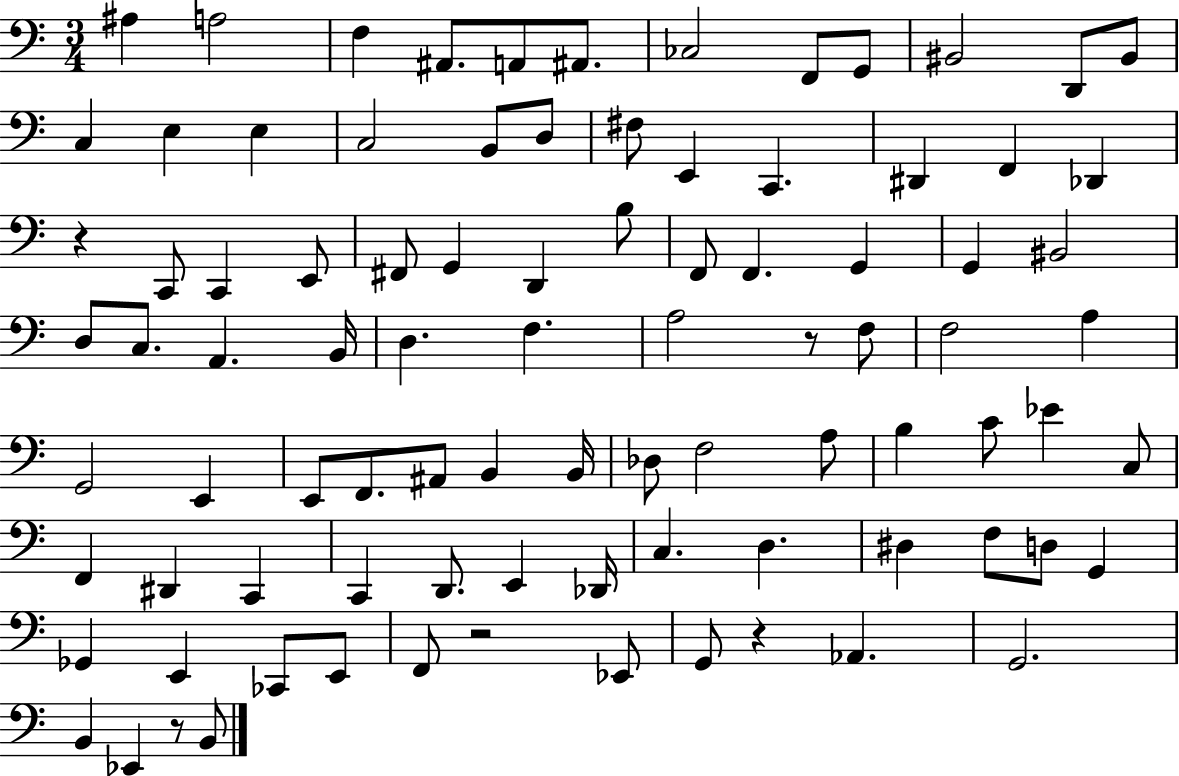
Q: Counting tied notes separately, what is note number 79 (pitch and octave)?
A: Eb2